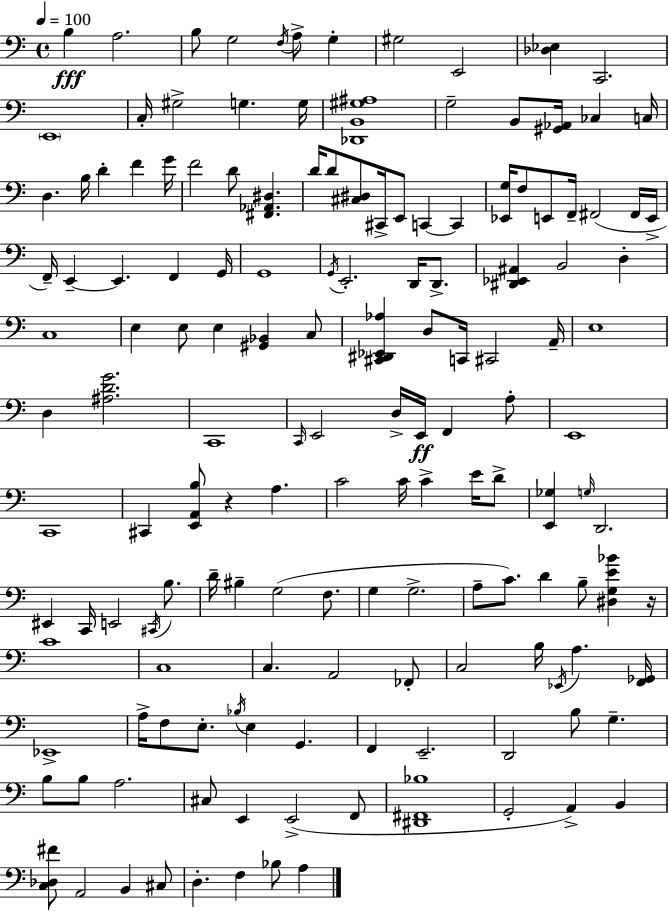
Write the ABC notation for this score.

X:1
T:
M:C
L:1/8
Q:1/4=100
K:C clef=bass
!fff!B,2 A,6 | B, G,4 {/F,/2} !accent!A, .G,2 | ^G,4 E,,4 | [_D,_E,]2 C,,6 |
E,,8 | .C,/2 !accent!^G,4 =G,3 =G,/2 | [_D,,B,,^G,^A,]8 | !tenuto!G,4 B,, [^G,,_A,,]/2 _C,2 =C,/2 |
D,3 B,/2 .D2 F2 G/2 | F4 D [^F,,_A,,^D,]3 | D/2 D [^C,^D,] !accent!^C,,/2 E,, =C,,2- =C,,2 | [_E,,G,]/2 F, =E,, !tenuto!F,,/2 (^F,,4 ^F,,/2 !accent!=E,,/2 |
!tenuto!F,,/2) !tenuto!E,,2- E,,3 F,,2 G,,/2 | G,,8 | {/G,,/2} .E,,6 D,,/2 !accent!D,,3/2 | [^D,,_E,,^A,,]2 B,,4 .=D,2 |
C,8 | E,2 E, E,2 [^G,,_B,,]2 C, | [^C,,^D,,_E,,_A,]2 =D, =C,,/2 ^C,,4 !tenuto!=A,,/2 | E,8 |
D,2 [^A,DG]6 | C,,8 | {C,,/2} E,,4 !accent!D,/2 !ff!E,,/2 F,,2 .A, | E,,8 |
C,,8 | ^C,,2 [E,,A,,B,] z2 A,3 | C4 C/2 !accent!C2 E/2 !accent!D | [E,,_G,]2 {=G,/2} D,,6 |
^E,,2 C,,/2 =E,,4 {/^C,,/2} B,3/2 | !tenuto!D/2 !tenuto!^B,2 (G,4 F,3/2 | G,2 !accent!G,6 | !tenuto!A, C3/2) D2 !tenuto!B, [^D,G,E_B]2 z/2 |
C8 | C,8 | C,3 A,,4 ._F,, | C,4 B,/2 {/_E,,/2} A,3 [F,,_G,,]/2 |
!accent!_E,,8 | !accent!A,/2 F, .E,3/2 {/_B,/2} E,2 G,,3 | F,,2 !tenuto!E,,6 | D,,4 B, !tenuto!G,3 |
B, B, A,6 | ^C, E,,2 (!accent!E,,4 F,, | [^D,,^F,,_B,]8 | .G,,4 !accent!A,,2) B,,2 |
[C,_D,^F] A,,4 B,,2 ^C, | .D,3 F,2 _B, A,2 |]